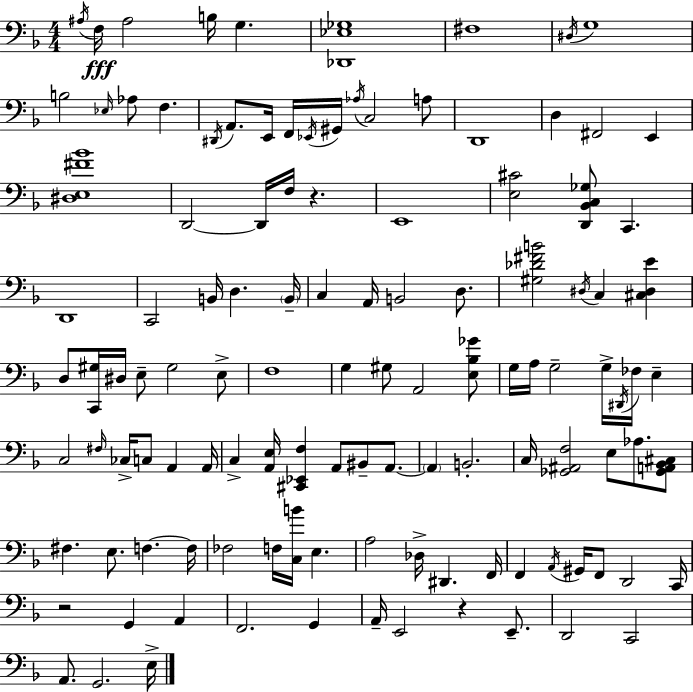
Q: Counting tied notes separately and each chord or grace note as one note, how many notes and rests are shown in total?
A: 117